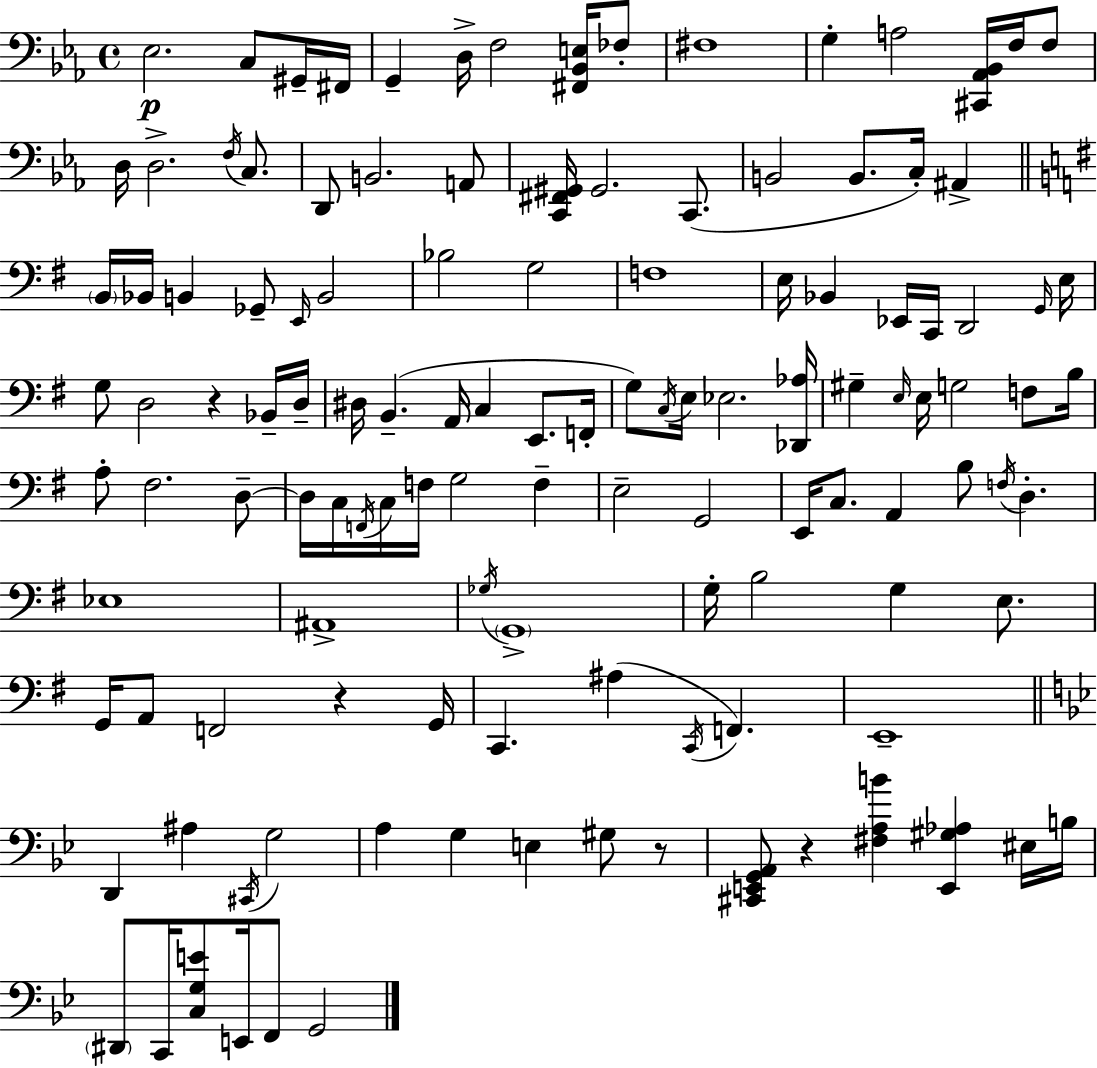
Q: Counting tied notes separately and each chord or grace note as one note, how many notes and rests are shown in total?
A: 124